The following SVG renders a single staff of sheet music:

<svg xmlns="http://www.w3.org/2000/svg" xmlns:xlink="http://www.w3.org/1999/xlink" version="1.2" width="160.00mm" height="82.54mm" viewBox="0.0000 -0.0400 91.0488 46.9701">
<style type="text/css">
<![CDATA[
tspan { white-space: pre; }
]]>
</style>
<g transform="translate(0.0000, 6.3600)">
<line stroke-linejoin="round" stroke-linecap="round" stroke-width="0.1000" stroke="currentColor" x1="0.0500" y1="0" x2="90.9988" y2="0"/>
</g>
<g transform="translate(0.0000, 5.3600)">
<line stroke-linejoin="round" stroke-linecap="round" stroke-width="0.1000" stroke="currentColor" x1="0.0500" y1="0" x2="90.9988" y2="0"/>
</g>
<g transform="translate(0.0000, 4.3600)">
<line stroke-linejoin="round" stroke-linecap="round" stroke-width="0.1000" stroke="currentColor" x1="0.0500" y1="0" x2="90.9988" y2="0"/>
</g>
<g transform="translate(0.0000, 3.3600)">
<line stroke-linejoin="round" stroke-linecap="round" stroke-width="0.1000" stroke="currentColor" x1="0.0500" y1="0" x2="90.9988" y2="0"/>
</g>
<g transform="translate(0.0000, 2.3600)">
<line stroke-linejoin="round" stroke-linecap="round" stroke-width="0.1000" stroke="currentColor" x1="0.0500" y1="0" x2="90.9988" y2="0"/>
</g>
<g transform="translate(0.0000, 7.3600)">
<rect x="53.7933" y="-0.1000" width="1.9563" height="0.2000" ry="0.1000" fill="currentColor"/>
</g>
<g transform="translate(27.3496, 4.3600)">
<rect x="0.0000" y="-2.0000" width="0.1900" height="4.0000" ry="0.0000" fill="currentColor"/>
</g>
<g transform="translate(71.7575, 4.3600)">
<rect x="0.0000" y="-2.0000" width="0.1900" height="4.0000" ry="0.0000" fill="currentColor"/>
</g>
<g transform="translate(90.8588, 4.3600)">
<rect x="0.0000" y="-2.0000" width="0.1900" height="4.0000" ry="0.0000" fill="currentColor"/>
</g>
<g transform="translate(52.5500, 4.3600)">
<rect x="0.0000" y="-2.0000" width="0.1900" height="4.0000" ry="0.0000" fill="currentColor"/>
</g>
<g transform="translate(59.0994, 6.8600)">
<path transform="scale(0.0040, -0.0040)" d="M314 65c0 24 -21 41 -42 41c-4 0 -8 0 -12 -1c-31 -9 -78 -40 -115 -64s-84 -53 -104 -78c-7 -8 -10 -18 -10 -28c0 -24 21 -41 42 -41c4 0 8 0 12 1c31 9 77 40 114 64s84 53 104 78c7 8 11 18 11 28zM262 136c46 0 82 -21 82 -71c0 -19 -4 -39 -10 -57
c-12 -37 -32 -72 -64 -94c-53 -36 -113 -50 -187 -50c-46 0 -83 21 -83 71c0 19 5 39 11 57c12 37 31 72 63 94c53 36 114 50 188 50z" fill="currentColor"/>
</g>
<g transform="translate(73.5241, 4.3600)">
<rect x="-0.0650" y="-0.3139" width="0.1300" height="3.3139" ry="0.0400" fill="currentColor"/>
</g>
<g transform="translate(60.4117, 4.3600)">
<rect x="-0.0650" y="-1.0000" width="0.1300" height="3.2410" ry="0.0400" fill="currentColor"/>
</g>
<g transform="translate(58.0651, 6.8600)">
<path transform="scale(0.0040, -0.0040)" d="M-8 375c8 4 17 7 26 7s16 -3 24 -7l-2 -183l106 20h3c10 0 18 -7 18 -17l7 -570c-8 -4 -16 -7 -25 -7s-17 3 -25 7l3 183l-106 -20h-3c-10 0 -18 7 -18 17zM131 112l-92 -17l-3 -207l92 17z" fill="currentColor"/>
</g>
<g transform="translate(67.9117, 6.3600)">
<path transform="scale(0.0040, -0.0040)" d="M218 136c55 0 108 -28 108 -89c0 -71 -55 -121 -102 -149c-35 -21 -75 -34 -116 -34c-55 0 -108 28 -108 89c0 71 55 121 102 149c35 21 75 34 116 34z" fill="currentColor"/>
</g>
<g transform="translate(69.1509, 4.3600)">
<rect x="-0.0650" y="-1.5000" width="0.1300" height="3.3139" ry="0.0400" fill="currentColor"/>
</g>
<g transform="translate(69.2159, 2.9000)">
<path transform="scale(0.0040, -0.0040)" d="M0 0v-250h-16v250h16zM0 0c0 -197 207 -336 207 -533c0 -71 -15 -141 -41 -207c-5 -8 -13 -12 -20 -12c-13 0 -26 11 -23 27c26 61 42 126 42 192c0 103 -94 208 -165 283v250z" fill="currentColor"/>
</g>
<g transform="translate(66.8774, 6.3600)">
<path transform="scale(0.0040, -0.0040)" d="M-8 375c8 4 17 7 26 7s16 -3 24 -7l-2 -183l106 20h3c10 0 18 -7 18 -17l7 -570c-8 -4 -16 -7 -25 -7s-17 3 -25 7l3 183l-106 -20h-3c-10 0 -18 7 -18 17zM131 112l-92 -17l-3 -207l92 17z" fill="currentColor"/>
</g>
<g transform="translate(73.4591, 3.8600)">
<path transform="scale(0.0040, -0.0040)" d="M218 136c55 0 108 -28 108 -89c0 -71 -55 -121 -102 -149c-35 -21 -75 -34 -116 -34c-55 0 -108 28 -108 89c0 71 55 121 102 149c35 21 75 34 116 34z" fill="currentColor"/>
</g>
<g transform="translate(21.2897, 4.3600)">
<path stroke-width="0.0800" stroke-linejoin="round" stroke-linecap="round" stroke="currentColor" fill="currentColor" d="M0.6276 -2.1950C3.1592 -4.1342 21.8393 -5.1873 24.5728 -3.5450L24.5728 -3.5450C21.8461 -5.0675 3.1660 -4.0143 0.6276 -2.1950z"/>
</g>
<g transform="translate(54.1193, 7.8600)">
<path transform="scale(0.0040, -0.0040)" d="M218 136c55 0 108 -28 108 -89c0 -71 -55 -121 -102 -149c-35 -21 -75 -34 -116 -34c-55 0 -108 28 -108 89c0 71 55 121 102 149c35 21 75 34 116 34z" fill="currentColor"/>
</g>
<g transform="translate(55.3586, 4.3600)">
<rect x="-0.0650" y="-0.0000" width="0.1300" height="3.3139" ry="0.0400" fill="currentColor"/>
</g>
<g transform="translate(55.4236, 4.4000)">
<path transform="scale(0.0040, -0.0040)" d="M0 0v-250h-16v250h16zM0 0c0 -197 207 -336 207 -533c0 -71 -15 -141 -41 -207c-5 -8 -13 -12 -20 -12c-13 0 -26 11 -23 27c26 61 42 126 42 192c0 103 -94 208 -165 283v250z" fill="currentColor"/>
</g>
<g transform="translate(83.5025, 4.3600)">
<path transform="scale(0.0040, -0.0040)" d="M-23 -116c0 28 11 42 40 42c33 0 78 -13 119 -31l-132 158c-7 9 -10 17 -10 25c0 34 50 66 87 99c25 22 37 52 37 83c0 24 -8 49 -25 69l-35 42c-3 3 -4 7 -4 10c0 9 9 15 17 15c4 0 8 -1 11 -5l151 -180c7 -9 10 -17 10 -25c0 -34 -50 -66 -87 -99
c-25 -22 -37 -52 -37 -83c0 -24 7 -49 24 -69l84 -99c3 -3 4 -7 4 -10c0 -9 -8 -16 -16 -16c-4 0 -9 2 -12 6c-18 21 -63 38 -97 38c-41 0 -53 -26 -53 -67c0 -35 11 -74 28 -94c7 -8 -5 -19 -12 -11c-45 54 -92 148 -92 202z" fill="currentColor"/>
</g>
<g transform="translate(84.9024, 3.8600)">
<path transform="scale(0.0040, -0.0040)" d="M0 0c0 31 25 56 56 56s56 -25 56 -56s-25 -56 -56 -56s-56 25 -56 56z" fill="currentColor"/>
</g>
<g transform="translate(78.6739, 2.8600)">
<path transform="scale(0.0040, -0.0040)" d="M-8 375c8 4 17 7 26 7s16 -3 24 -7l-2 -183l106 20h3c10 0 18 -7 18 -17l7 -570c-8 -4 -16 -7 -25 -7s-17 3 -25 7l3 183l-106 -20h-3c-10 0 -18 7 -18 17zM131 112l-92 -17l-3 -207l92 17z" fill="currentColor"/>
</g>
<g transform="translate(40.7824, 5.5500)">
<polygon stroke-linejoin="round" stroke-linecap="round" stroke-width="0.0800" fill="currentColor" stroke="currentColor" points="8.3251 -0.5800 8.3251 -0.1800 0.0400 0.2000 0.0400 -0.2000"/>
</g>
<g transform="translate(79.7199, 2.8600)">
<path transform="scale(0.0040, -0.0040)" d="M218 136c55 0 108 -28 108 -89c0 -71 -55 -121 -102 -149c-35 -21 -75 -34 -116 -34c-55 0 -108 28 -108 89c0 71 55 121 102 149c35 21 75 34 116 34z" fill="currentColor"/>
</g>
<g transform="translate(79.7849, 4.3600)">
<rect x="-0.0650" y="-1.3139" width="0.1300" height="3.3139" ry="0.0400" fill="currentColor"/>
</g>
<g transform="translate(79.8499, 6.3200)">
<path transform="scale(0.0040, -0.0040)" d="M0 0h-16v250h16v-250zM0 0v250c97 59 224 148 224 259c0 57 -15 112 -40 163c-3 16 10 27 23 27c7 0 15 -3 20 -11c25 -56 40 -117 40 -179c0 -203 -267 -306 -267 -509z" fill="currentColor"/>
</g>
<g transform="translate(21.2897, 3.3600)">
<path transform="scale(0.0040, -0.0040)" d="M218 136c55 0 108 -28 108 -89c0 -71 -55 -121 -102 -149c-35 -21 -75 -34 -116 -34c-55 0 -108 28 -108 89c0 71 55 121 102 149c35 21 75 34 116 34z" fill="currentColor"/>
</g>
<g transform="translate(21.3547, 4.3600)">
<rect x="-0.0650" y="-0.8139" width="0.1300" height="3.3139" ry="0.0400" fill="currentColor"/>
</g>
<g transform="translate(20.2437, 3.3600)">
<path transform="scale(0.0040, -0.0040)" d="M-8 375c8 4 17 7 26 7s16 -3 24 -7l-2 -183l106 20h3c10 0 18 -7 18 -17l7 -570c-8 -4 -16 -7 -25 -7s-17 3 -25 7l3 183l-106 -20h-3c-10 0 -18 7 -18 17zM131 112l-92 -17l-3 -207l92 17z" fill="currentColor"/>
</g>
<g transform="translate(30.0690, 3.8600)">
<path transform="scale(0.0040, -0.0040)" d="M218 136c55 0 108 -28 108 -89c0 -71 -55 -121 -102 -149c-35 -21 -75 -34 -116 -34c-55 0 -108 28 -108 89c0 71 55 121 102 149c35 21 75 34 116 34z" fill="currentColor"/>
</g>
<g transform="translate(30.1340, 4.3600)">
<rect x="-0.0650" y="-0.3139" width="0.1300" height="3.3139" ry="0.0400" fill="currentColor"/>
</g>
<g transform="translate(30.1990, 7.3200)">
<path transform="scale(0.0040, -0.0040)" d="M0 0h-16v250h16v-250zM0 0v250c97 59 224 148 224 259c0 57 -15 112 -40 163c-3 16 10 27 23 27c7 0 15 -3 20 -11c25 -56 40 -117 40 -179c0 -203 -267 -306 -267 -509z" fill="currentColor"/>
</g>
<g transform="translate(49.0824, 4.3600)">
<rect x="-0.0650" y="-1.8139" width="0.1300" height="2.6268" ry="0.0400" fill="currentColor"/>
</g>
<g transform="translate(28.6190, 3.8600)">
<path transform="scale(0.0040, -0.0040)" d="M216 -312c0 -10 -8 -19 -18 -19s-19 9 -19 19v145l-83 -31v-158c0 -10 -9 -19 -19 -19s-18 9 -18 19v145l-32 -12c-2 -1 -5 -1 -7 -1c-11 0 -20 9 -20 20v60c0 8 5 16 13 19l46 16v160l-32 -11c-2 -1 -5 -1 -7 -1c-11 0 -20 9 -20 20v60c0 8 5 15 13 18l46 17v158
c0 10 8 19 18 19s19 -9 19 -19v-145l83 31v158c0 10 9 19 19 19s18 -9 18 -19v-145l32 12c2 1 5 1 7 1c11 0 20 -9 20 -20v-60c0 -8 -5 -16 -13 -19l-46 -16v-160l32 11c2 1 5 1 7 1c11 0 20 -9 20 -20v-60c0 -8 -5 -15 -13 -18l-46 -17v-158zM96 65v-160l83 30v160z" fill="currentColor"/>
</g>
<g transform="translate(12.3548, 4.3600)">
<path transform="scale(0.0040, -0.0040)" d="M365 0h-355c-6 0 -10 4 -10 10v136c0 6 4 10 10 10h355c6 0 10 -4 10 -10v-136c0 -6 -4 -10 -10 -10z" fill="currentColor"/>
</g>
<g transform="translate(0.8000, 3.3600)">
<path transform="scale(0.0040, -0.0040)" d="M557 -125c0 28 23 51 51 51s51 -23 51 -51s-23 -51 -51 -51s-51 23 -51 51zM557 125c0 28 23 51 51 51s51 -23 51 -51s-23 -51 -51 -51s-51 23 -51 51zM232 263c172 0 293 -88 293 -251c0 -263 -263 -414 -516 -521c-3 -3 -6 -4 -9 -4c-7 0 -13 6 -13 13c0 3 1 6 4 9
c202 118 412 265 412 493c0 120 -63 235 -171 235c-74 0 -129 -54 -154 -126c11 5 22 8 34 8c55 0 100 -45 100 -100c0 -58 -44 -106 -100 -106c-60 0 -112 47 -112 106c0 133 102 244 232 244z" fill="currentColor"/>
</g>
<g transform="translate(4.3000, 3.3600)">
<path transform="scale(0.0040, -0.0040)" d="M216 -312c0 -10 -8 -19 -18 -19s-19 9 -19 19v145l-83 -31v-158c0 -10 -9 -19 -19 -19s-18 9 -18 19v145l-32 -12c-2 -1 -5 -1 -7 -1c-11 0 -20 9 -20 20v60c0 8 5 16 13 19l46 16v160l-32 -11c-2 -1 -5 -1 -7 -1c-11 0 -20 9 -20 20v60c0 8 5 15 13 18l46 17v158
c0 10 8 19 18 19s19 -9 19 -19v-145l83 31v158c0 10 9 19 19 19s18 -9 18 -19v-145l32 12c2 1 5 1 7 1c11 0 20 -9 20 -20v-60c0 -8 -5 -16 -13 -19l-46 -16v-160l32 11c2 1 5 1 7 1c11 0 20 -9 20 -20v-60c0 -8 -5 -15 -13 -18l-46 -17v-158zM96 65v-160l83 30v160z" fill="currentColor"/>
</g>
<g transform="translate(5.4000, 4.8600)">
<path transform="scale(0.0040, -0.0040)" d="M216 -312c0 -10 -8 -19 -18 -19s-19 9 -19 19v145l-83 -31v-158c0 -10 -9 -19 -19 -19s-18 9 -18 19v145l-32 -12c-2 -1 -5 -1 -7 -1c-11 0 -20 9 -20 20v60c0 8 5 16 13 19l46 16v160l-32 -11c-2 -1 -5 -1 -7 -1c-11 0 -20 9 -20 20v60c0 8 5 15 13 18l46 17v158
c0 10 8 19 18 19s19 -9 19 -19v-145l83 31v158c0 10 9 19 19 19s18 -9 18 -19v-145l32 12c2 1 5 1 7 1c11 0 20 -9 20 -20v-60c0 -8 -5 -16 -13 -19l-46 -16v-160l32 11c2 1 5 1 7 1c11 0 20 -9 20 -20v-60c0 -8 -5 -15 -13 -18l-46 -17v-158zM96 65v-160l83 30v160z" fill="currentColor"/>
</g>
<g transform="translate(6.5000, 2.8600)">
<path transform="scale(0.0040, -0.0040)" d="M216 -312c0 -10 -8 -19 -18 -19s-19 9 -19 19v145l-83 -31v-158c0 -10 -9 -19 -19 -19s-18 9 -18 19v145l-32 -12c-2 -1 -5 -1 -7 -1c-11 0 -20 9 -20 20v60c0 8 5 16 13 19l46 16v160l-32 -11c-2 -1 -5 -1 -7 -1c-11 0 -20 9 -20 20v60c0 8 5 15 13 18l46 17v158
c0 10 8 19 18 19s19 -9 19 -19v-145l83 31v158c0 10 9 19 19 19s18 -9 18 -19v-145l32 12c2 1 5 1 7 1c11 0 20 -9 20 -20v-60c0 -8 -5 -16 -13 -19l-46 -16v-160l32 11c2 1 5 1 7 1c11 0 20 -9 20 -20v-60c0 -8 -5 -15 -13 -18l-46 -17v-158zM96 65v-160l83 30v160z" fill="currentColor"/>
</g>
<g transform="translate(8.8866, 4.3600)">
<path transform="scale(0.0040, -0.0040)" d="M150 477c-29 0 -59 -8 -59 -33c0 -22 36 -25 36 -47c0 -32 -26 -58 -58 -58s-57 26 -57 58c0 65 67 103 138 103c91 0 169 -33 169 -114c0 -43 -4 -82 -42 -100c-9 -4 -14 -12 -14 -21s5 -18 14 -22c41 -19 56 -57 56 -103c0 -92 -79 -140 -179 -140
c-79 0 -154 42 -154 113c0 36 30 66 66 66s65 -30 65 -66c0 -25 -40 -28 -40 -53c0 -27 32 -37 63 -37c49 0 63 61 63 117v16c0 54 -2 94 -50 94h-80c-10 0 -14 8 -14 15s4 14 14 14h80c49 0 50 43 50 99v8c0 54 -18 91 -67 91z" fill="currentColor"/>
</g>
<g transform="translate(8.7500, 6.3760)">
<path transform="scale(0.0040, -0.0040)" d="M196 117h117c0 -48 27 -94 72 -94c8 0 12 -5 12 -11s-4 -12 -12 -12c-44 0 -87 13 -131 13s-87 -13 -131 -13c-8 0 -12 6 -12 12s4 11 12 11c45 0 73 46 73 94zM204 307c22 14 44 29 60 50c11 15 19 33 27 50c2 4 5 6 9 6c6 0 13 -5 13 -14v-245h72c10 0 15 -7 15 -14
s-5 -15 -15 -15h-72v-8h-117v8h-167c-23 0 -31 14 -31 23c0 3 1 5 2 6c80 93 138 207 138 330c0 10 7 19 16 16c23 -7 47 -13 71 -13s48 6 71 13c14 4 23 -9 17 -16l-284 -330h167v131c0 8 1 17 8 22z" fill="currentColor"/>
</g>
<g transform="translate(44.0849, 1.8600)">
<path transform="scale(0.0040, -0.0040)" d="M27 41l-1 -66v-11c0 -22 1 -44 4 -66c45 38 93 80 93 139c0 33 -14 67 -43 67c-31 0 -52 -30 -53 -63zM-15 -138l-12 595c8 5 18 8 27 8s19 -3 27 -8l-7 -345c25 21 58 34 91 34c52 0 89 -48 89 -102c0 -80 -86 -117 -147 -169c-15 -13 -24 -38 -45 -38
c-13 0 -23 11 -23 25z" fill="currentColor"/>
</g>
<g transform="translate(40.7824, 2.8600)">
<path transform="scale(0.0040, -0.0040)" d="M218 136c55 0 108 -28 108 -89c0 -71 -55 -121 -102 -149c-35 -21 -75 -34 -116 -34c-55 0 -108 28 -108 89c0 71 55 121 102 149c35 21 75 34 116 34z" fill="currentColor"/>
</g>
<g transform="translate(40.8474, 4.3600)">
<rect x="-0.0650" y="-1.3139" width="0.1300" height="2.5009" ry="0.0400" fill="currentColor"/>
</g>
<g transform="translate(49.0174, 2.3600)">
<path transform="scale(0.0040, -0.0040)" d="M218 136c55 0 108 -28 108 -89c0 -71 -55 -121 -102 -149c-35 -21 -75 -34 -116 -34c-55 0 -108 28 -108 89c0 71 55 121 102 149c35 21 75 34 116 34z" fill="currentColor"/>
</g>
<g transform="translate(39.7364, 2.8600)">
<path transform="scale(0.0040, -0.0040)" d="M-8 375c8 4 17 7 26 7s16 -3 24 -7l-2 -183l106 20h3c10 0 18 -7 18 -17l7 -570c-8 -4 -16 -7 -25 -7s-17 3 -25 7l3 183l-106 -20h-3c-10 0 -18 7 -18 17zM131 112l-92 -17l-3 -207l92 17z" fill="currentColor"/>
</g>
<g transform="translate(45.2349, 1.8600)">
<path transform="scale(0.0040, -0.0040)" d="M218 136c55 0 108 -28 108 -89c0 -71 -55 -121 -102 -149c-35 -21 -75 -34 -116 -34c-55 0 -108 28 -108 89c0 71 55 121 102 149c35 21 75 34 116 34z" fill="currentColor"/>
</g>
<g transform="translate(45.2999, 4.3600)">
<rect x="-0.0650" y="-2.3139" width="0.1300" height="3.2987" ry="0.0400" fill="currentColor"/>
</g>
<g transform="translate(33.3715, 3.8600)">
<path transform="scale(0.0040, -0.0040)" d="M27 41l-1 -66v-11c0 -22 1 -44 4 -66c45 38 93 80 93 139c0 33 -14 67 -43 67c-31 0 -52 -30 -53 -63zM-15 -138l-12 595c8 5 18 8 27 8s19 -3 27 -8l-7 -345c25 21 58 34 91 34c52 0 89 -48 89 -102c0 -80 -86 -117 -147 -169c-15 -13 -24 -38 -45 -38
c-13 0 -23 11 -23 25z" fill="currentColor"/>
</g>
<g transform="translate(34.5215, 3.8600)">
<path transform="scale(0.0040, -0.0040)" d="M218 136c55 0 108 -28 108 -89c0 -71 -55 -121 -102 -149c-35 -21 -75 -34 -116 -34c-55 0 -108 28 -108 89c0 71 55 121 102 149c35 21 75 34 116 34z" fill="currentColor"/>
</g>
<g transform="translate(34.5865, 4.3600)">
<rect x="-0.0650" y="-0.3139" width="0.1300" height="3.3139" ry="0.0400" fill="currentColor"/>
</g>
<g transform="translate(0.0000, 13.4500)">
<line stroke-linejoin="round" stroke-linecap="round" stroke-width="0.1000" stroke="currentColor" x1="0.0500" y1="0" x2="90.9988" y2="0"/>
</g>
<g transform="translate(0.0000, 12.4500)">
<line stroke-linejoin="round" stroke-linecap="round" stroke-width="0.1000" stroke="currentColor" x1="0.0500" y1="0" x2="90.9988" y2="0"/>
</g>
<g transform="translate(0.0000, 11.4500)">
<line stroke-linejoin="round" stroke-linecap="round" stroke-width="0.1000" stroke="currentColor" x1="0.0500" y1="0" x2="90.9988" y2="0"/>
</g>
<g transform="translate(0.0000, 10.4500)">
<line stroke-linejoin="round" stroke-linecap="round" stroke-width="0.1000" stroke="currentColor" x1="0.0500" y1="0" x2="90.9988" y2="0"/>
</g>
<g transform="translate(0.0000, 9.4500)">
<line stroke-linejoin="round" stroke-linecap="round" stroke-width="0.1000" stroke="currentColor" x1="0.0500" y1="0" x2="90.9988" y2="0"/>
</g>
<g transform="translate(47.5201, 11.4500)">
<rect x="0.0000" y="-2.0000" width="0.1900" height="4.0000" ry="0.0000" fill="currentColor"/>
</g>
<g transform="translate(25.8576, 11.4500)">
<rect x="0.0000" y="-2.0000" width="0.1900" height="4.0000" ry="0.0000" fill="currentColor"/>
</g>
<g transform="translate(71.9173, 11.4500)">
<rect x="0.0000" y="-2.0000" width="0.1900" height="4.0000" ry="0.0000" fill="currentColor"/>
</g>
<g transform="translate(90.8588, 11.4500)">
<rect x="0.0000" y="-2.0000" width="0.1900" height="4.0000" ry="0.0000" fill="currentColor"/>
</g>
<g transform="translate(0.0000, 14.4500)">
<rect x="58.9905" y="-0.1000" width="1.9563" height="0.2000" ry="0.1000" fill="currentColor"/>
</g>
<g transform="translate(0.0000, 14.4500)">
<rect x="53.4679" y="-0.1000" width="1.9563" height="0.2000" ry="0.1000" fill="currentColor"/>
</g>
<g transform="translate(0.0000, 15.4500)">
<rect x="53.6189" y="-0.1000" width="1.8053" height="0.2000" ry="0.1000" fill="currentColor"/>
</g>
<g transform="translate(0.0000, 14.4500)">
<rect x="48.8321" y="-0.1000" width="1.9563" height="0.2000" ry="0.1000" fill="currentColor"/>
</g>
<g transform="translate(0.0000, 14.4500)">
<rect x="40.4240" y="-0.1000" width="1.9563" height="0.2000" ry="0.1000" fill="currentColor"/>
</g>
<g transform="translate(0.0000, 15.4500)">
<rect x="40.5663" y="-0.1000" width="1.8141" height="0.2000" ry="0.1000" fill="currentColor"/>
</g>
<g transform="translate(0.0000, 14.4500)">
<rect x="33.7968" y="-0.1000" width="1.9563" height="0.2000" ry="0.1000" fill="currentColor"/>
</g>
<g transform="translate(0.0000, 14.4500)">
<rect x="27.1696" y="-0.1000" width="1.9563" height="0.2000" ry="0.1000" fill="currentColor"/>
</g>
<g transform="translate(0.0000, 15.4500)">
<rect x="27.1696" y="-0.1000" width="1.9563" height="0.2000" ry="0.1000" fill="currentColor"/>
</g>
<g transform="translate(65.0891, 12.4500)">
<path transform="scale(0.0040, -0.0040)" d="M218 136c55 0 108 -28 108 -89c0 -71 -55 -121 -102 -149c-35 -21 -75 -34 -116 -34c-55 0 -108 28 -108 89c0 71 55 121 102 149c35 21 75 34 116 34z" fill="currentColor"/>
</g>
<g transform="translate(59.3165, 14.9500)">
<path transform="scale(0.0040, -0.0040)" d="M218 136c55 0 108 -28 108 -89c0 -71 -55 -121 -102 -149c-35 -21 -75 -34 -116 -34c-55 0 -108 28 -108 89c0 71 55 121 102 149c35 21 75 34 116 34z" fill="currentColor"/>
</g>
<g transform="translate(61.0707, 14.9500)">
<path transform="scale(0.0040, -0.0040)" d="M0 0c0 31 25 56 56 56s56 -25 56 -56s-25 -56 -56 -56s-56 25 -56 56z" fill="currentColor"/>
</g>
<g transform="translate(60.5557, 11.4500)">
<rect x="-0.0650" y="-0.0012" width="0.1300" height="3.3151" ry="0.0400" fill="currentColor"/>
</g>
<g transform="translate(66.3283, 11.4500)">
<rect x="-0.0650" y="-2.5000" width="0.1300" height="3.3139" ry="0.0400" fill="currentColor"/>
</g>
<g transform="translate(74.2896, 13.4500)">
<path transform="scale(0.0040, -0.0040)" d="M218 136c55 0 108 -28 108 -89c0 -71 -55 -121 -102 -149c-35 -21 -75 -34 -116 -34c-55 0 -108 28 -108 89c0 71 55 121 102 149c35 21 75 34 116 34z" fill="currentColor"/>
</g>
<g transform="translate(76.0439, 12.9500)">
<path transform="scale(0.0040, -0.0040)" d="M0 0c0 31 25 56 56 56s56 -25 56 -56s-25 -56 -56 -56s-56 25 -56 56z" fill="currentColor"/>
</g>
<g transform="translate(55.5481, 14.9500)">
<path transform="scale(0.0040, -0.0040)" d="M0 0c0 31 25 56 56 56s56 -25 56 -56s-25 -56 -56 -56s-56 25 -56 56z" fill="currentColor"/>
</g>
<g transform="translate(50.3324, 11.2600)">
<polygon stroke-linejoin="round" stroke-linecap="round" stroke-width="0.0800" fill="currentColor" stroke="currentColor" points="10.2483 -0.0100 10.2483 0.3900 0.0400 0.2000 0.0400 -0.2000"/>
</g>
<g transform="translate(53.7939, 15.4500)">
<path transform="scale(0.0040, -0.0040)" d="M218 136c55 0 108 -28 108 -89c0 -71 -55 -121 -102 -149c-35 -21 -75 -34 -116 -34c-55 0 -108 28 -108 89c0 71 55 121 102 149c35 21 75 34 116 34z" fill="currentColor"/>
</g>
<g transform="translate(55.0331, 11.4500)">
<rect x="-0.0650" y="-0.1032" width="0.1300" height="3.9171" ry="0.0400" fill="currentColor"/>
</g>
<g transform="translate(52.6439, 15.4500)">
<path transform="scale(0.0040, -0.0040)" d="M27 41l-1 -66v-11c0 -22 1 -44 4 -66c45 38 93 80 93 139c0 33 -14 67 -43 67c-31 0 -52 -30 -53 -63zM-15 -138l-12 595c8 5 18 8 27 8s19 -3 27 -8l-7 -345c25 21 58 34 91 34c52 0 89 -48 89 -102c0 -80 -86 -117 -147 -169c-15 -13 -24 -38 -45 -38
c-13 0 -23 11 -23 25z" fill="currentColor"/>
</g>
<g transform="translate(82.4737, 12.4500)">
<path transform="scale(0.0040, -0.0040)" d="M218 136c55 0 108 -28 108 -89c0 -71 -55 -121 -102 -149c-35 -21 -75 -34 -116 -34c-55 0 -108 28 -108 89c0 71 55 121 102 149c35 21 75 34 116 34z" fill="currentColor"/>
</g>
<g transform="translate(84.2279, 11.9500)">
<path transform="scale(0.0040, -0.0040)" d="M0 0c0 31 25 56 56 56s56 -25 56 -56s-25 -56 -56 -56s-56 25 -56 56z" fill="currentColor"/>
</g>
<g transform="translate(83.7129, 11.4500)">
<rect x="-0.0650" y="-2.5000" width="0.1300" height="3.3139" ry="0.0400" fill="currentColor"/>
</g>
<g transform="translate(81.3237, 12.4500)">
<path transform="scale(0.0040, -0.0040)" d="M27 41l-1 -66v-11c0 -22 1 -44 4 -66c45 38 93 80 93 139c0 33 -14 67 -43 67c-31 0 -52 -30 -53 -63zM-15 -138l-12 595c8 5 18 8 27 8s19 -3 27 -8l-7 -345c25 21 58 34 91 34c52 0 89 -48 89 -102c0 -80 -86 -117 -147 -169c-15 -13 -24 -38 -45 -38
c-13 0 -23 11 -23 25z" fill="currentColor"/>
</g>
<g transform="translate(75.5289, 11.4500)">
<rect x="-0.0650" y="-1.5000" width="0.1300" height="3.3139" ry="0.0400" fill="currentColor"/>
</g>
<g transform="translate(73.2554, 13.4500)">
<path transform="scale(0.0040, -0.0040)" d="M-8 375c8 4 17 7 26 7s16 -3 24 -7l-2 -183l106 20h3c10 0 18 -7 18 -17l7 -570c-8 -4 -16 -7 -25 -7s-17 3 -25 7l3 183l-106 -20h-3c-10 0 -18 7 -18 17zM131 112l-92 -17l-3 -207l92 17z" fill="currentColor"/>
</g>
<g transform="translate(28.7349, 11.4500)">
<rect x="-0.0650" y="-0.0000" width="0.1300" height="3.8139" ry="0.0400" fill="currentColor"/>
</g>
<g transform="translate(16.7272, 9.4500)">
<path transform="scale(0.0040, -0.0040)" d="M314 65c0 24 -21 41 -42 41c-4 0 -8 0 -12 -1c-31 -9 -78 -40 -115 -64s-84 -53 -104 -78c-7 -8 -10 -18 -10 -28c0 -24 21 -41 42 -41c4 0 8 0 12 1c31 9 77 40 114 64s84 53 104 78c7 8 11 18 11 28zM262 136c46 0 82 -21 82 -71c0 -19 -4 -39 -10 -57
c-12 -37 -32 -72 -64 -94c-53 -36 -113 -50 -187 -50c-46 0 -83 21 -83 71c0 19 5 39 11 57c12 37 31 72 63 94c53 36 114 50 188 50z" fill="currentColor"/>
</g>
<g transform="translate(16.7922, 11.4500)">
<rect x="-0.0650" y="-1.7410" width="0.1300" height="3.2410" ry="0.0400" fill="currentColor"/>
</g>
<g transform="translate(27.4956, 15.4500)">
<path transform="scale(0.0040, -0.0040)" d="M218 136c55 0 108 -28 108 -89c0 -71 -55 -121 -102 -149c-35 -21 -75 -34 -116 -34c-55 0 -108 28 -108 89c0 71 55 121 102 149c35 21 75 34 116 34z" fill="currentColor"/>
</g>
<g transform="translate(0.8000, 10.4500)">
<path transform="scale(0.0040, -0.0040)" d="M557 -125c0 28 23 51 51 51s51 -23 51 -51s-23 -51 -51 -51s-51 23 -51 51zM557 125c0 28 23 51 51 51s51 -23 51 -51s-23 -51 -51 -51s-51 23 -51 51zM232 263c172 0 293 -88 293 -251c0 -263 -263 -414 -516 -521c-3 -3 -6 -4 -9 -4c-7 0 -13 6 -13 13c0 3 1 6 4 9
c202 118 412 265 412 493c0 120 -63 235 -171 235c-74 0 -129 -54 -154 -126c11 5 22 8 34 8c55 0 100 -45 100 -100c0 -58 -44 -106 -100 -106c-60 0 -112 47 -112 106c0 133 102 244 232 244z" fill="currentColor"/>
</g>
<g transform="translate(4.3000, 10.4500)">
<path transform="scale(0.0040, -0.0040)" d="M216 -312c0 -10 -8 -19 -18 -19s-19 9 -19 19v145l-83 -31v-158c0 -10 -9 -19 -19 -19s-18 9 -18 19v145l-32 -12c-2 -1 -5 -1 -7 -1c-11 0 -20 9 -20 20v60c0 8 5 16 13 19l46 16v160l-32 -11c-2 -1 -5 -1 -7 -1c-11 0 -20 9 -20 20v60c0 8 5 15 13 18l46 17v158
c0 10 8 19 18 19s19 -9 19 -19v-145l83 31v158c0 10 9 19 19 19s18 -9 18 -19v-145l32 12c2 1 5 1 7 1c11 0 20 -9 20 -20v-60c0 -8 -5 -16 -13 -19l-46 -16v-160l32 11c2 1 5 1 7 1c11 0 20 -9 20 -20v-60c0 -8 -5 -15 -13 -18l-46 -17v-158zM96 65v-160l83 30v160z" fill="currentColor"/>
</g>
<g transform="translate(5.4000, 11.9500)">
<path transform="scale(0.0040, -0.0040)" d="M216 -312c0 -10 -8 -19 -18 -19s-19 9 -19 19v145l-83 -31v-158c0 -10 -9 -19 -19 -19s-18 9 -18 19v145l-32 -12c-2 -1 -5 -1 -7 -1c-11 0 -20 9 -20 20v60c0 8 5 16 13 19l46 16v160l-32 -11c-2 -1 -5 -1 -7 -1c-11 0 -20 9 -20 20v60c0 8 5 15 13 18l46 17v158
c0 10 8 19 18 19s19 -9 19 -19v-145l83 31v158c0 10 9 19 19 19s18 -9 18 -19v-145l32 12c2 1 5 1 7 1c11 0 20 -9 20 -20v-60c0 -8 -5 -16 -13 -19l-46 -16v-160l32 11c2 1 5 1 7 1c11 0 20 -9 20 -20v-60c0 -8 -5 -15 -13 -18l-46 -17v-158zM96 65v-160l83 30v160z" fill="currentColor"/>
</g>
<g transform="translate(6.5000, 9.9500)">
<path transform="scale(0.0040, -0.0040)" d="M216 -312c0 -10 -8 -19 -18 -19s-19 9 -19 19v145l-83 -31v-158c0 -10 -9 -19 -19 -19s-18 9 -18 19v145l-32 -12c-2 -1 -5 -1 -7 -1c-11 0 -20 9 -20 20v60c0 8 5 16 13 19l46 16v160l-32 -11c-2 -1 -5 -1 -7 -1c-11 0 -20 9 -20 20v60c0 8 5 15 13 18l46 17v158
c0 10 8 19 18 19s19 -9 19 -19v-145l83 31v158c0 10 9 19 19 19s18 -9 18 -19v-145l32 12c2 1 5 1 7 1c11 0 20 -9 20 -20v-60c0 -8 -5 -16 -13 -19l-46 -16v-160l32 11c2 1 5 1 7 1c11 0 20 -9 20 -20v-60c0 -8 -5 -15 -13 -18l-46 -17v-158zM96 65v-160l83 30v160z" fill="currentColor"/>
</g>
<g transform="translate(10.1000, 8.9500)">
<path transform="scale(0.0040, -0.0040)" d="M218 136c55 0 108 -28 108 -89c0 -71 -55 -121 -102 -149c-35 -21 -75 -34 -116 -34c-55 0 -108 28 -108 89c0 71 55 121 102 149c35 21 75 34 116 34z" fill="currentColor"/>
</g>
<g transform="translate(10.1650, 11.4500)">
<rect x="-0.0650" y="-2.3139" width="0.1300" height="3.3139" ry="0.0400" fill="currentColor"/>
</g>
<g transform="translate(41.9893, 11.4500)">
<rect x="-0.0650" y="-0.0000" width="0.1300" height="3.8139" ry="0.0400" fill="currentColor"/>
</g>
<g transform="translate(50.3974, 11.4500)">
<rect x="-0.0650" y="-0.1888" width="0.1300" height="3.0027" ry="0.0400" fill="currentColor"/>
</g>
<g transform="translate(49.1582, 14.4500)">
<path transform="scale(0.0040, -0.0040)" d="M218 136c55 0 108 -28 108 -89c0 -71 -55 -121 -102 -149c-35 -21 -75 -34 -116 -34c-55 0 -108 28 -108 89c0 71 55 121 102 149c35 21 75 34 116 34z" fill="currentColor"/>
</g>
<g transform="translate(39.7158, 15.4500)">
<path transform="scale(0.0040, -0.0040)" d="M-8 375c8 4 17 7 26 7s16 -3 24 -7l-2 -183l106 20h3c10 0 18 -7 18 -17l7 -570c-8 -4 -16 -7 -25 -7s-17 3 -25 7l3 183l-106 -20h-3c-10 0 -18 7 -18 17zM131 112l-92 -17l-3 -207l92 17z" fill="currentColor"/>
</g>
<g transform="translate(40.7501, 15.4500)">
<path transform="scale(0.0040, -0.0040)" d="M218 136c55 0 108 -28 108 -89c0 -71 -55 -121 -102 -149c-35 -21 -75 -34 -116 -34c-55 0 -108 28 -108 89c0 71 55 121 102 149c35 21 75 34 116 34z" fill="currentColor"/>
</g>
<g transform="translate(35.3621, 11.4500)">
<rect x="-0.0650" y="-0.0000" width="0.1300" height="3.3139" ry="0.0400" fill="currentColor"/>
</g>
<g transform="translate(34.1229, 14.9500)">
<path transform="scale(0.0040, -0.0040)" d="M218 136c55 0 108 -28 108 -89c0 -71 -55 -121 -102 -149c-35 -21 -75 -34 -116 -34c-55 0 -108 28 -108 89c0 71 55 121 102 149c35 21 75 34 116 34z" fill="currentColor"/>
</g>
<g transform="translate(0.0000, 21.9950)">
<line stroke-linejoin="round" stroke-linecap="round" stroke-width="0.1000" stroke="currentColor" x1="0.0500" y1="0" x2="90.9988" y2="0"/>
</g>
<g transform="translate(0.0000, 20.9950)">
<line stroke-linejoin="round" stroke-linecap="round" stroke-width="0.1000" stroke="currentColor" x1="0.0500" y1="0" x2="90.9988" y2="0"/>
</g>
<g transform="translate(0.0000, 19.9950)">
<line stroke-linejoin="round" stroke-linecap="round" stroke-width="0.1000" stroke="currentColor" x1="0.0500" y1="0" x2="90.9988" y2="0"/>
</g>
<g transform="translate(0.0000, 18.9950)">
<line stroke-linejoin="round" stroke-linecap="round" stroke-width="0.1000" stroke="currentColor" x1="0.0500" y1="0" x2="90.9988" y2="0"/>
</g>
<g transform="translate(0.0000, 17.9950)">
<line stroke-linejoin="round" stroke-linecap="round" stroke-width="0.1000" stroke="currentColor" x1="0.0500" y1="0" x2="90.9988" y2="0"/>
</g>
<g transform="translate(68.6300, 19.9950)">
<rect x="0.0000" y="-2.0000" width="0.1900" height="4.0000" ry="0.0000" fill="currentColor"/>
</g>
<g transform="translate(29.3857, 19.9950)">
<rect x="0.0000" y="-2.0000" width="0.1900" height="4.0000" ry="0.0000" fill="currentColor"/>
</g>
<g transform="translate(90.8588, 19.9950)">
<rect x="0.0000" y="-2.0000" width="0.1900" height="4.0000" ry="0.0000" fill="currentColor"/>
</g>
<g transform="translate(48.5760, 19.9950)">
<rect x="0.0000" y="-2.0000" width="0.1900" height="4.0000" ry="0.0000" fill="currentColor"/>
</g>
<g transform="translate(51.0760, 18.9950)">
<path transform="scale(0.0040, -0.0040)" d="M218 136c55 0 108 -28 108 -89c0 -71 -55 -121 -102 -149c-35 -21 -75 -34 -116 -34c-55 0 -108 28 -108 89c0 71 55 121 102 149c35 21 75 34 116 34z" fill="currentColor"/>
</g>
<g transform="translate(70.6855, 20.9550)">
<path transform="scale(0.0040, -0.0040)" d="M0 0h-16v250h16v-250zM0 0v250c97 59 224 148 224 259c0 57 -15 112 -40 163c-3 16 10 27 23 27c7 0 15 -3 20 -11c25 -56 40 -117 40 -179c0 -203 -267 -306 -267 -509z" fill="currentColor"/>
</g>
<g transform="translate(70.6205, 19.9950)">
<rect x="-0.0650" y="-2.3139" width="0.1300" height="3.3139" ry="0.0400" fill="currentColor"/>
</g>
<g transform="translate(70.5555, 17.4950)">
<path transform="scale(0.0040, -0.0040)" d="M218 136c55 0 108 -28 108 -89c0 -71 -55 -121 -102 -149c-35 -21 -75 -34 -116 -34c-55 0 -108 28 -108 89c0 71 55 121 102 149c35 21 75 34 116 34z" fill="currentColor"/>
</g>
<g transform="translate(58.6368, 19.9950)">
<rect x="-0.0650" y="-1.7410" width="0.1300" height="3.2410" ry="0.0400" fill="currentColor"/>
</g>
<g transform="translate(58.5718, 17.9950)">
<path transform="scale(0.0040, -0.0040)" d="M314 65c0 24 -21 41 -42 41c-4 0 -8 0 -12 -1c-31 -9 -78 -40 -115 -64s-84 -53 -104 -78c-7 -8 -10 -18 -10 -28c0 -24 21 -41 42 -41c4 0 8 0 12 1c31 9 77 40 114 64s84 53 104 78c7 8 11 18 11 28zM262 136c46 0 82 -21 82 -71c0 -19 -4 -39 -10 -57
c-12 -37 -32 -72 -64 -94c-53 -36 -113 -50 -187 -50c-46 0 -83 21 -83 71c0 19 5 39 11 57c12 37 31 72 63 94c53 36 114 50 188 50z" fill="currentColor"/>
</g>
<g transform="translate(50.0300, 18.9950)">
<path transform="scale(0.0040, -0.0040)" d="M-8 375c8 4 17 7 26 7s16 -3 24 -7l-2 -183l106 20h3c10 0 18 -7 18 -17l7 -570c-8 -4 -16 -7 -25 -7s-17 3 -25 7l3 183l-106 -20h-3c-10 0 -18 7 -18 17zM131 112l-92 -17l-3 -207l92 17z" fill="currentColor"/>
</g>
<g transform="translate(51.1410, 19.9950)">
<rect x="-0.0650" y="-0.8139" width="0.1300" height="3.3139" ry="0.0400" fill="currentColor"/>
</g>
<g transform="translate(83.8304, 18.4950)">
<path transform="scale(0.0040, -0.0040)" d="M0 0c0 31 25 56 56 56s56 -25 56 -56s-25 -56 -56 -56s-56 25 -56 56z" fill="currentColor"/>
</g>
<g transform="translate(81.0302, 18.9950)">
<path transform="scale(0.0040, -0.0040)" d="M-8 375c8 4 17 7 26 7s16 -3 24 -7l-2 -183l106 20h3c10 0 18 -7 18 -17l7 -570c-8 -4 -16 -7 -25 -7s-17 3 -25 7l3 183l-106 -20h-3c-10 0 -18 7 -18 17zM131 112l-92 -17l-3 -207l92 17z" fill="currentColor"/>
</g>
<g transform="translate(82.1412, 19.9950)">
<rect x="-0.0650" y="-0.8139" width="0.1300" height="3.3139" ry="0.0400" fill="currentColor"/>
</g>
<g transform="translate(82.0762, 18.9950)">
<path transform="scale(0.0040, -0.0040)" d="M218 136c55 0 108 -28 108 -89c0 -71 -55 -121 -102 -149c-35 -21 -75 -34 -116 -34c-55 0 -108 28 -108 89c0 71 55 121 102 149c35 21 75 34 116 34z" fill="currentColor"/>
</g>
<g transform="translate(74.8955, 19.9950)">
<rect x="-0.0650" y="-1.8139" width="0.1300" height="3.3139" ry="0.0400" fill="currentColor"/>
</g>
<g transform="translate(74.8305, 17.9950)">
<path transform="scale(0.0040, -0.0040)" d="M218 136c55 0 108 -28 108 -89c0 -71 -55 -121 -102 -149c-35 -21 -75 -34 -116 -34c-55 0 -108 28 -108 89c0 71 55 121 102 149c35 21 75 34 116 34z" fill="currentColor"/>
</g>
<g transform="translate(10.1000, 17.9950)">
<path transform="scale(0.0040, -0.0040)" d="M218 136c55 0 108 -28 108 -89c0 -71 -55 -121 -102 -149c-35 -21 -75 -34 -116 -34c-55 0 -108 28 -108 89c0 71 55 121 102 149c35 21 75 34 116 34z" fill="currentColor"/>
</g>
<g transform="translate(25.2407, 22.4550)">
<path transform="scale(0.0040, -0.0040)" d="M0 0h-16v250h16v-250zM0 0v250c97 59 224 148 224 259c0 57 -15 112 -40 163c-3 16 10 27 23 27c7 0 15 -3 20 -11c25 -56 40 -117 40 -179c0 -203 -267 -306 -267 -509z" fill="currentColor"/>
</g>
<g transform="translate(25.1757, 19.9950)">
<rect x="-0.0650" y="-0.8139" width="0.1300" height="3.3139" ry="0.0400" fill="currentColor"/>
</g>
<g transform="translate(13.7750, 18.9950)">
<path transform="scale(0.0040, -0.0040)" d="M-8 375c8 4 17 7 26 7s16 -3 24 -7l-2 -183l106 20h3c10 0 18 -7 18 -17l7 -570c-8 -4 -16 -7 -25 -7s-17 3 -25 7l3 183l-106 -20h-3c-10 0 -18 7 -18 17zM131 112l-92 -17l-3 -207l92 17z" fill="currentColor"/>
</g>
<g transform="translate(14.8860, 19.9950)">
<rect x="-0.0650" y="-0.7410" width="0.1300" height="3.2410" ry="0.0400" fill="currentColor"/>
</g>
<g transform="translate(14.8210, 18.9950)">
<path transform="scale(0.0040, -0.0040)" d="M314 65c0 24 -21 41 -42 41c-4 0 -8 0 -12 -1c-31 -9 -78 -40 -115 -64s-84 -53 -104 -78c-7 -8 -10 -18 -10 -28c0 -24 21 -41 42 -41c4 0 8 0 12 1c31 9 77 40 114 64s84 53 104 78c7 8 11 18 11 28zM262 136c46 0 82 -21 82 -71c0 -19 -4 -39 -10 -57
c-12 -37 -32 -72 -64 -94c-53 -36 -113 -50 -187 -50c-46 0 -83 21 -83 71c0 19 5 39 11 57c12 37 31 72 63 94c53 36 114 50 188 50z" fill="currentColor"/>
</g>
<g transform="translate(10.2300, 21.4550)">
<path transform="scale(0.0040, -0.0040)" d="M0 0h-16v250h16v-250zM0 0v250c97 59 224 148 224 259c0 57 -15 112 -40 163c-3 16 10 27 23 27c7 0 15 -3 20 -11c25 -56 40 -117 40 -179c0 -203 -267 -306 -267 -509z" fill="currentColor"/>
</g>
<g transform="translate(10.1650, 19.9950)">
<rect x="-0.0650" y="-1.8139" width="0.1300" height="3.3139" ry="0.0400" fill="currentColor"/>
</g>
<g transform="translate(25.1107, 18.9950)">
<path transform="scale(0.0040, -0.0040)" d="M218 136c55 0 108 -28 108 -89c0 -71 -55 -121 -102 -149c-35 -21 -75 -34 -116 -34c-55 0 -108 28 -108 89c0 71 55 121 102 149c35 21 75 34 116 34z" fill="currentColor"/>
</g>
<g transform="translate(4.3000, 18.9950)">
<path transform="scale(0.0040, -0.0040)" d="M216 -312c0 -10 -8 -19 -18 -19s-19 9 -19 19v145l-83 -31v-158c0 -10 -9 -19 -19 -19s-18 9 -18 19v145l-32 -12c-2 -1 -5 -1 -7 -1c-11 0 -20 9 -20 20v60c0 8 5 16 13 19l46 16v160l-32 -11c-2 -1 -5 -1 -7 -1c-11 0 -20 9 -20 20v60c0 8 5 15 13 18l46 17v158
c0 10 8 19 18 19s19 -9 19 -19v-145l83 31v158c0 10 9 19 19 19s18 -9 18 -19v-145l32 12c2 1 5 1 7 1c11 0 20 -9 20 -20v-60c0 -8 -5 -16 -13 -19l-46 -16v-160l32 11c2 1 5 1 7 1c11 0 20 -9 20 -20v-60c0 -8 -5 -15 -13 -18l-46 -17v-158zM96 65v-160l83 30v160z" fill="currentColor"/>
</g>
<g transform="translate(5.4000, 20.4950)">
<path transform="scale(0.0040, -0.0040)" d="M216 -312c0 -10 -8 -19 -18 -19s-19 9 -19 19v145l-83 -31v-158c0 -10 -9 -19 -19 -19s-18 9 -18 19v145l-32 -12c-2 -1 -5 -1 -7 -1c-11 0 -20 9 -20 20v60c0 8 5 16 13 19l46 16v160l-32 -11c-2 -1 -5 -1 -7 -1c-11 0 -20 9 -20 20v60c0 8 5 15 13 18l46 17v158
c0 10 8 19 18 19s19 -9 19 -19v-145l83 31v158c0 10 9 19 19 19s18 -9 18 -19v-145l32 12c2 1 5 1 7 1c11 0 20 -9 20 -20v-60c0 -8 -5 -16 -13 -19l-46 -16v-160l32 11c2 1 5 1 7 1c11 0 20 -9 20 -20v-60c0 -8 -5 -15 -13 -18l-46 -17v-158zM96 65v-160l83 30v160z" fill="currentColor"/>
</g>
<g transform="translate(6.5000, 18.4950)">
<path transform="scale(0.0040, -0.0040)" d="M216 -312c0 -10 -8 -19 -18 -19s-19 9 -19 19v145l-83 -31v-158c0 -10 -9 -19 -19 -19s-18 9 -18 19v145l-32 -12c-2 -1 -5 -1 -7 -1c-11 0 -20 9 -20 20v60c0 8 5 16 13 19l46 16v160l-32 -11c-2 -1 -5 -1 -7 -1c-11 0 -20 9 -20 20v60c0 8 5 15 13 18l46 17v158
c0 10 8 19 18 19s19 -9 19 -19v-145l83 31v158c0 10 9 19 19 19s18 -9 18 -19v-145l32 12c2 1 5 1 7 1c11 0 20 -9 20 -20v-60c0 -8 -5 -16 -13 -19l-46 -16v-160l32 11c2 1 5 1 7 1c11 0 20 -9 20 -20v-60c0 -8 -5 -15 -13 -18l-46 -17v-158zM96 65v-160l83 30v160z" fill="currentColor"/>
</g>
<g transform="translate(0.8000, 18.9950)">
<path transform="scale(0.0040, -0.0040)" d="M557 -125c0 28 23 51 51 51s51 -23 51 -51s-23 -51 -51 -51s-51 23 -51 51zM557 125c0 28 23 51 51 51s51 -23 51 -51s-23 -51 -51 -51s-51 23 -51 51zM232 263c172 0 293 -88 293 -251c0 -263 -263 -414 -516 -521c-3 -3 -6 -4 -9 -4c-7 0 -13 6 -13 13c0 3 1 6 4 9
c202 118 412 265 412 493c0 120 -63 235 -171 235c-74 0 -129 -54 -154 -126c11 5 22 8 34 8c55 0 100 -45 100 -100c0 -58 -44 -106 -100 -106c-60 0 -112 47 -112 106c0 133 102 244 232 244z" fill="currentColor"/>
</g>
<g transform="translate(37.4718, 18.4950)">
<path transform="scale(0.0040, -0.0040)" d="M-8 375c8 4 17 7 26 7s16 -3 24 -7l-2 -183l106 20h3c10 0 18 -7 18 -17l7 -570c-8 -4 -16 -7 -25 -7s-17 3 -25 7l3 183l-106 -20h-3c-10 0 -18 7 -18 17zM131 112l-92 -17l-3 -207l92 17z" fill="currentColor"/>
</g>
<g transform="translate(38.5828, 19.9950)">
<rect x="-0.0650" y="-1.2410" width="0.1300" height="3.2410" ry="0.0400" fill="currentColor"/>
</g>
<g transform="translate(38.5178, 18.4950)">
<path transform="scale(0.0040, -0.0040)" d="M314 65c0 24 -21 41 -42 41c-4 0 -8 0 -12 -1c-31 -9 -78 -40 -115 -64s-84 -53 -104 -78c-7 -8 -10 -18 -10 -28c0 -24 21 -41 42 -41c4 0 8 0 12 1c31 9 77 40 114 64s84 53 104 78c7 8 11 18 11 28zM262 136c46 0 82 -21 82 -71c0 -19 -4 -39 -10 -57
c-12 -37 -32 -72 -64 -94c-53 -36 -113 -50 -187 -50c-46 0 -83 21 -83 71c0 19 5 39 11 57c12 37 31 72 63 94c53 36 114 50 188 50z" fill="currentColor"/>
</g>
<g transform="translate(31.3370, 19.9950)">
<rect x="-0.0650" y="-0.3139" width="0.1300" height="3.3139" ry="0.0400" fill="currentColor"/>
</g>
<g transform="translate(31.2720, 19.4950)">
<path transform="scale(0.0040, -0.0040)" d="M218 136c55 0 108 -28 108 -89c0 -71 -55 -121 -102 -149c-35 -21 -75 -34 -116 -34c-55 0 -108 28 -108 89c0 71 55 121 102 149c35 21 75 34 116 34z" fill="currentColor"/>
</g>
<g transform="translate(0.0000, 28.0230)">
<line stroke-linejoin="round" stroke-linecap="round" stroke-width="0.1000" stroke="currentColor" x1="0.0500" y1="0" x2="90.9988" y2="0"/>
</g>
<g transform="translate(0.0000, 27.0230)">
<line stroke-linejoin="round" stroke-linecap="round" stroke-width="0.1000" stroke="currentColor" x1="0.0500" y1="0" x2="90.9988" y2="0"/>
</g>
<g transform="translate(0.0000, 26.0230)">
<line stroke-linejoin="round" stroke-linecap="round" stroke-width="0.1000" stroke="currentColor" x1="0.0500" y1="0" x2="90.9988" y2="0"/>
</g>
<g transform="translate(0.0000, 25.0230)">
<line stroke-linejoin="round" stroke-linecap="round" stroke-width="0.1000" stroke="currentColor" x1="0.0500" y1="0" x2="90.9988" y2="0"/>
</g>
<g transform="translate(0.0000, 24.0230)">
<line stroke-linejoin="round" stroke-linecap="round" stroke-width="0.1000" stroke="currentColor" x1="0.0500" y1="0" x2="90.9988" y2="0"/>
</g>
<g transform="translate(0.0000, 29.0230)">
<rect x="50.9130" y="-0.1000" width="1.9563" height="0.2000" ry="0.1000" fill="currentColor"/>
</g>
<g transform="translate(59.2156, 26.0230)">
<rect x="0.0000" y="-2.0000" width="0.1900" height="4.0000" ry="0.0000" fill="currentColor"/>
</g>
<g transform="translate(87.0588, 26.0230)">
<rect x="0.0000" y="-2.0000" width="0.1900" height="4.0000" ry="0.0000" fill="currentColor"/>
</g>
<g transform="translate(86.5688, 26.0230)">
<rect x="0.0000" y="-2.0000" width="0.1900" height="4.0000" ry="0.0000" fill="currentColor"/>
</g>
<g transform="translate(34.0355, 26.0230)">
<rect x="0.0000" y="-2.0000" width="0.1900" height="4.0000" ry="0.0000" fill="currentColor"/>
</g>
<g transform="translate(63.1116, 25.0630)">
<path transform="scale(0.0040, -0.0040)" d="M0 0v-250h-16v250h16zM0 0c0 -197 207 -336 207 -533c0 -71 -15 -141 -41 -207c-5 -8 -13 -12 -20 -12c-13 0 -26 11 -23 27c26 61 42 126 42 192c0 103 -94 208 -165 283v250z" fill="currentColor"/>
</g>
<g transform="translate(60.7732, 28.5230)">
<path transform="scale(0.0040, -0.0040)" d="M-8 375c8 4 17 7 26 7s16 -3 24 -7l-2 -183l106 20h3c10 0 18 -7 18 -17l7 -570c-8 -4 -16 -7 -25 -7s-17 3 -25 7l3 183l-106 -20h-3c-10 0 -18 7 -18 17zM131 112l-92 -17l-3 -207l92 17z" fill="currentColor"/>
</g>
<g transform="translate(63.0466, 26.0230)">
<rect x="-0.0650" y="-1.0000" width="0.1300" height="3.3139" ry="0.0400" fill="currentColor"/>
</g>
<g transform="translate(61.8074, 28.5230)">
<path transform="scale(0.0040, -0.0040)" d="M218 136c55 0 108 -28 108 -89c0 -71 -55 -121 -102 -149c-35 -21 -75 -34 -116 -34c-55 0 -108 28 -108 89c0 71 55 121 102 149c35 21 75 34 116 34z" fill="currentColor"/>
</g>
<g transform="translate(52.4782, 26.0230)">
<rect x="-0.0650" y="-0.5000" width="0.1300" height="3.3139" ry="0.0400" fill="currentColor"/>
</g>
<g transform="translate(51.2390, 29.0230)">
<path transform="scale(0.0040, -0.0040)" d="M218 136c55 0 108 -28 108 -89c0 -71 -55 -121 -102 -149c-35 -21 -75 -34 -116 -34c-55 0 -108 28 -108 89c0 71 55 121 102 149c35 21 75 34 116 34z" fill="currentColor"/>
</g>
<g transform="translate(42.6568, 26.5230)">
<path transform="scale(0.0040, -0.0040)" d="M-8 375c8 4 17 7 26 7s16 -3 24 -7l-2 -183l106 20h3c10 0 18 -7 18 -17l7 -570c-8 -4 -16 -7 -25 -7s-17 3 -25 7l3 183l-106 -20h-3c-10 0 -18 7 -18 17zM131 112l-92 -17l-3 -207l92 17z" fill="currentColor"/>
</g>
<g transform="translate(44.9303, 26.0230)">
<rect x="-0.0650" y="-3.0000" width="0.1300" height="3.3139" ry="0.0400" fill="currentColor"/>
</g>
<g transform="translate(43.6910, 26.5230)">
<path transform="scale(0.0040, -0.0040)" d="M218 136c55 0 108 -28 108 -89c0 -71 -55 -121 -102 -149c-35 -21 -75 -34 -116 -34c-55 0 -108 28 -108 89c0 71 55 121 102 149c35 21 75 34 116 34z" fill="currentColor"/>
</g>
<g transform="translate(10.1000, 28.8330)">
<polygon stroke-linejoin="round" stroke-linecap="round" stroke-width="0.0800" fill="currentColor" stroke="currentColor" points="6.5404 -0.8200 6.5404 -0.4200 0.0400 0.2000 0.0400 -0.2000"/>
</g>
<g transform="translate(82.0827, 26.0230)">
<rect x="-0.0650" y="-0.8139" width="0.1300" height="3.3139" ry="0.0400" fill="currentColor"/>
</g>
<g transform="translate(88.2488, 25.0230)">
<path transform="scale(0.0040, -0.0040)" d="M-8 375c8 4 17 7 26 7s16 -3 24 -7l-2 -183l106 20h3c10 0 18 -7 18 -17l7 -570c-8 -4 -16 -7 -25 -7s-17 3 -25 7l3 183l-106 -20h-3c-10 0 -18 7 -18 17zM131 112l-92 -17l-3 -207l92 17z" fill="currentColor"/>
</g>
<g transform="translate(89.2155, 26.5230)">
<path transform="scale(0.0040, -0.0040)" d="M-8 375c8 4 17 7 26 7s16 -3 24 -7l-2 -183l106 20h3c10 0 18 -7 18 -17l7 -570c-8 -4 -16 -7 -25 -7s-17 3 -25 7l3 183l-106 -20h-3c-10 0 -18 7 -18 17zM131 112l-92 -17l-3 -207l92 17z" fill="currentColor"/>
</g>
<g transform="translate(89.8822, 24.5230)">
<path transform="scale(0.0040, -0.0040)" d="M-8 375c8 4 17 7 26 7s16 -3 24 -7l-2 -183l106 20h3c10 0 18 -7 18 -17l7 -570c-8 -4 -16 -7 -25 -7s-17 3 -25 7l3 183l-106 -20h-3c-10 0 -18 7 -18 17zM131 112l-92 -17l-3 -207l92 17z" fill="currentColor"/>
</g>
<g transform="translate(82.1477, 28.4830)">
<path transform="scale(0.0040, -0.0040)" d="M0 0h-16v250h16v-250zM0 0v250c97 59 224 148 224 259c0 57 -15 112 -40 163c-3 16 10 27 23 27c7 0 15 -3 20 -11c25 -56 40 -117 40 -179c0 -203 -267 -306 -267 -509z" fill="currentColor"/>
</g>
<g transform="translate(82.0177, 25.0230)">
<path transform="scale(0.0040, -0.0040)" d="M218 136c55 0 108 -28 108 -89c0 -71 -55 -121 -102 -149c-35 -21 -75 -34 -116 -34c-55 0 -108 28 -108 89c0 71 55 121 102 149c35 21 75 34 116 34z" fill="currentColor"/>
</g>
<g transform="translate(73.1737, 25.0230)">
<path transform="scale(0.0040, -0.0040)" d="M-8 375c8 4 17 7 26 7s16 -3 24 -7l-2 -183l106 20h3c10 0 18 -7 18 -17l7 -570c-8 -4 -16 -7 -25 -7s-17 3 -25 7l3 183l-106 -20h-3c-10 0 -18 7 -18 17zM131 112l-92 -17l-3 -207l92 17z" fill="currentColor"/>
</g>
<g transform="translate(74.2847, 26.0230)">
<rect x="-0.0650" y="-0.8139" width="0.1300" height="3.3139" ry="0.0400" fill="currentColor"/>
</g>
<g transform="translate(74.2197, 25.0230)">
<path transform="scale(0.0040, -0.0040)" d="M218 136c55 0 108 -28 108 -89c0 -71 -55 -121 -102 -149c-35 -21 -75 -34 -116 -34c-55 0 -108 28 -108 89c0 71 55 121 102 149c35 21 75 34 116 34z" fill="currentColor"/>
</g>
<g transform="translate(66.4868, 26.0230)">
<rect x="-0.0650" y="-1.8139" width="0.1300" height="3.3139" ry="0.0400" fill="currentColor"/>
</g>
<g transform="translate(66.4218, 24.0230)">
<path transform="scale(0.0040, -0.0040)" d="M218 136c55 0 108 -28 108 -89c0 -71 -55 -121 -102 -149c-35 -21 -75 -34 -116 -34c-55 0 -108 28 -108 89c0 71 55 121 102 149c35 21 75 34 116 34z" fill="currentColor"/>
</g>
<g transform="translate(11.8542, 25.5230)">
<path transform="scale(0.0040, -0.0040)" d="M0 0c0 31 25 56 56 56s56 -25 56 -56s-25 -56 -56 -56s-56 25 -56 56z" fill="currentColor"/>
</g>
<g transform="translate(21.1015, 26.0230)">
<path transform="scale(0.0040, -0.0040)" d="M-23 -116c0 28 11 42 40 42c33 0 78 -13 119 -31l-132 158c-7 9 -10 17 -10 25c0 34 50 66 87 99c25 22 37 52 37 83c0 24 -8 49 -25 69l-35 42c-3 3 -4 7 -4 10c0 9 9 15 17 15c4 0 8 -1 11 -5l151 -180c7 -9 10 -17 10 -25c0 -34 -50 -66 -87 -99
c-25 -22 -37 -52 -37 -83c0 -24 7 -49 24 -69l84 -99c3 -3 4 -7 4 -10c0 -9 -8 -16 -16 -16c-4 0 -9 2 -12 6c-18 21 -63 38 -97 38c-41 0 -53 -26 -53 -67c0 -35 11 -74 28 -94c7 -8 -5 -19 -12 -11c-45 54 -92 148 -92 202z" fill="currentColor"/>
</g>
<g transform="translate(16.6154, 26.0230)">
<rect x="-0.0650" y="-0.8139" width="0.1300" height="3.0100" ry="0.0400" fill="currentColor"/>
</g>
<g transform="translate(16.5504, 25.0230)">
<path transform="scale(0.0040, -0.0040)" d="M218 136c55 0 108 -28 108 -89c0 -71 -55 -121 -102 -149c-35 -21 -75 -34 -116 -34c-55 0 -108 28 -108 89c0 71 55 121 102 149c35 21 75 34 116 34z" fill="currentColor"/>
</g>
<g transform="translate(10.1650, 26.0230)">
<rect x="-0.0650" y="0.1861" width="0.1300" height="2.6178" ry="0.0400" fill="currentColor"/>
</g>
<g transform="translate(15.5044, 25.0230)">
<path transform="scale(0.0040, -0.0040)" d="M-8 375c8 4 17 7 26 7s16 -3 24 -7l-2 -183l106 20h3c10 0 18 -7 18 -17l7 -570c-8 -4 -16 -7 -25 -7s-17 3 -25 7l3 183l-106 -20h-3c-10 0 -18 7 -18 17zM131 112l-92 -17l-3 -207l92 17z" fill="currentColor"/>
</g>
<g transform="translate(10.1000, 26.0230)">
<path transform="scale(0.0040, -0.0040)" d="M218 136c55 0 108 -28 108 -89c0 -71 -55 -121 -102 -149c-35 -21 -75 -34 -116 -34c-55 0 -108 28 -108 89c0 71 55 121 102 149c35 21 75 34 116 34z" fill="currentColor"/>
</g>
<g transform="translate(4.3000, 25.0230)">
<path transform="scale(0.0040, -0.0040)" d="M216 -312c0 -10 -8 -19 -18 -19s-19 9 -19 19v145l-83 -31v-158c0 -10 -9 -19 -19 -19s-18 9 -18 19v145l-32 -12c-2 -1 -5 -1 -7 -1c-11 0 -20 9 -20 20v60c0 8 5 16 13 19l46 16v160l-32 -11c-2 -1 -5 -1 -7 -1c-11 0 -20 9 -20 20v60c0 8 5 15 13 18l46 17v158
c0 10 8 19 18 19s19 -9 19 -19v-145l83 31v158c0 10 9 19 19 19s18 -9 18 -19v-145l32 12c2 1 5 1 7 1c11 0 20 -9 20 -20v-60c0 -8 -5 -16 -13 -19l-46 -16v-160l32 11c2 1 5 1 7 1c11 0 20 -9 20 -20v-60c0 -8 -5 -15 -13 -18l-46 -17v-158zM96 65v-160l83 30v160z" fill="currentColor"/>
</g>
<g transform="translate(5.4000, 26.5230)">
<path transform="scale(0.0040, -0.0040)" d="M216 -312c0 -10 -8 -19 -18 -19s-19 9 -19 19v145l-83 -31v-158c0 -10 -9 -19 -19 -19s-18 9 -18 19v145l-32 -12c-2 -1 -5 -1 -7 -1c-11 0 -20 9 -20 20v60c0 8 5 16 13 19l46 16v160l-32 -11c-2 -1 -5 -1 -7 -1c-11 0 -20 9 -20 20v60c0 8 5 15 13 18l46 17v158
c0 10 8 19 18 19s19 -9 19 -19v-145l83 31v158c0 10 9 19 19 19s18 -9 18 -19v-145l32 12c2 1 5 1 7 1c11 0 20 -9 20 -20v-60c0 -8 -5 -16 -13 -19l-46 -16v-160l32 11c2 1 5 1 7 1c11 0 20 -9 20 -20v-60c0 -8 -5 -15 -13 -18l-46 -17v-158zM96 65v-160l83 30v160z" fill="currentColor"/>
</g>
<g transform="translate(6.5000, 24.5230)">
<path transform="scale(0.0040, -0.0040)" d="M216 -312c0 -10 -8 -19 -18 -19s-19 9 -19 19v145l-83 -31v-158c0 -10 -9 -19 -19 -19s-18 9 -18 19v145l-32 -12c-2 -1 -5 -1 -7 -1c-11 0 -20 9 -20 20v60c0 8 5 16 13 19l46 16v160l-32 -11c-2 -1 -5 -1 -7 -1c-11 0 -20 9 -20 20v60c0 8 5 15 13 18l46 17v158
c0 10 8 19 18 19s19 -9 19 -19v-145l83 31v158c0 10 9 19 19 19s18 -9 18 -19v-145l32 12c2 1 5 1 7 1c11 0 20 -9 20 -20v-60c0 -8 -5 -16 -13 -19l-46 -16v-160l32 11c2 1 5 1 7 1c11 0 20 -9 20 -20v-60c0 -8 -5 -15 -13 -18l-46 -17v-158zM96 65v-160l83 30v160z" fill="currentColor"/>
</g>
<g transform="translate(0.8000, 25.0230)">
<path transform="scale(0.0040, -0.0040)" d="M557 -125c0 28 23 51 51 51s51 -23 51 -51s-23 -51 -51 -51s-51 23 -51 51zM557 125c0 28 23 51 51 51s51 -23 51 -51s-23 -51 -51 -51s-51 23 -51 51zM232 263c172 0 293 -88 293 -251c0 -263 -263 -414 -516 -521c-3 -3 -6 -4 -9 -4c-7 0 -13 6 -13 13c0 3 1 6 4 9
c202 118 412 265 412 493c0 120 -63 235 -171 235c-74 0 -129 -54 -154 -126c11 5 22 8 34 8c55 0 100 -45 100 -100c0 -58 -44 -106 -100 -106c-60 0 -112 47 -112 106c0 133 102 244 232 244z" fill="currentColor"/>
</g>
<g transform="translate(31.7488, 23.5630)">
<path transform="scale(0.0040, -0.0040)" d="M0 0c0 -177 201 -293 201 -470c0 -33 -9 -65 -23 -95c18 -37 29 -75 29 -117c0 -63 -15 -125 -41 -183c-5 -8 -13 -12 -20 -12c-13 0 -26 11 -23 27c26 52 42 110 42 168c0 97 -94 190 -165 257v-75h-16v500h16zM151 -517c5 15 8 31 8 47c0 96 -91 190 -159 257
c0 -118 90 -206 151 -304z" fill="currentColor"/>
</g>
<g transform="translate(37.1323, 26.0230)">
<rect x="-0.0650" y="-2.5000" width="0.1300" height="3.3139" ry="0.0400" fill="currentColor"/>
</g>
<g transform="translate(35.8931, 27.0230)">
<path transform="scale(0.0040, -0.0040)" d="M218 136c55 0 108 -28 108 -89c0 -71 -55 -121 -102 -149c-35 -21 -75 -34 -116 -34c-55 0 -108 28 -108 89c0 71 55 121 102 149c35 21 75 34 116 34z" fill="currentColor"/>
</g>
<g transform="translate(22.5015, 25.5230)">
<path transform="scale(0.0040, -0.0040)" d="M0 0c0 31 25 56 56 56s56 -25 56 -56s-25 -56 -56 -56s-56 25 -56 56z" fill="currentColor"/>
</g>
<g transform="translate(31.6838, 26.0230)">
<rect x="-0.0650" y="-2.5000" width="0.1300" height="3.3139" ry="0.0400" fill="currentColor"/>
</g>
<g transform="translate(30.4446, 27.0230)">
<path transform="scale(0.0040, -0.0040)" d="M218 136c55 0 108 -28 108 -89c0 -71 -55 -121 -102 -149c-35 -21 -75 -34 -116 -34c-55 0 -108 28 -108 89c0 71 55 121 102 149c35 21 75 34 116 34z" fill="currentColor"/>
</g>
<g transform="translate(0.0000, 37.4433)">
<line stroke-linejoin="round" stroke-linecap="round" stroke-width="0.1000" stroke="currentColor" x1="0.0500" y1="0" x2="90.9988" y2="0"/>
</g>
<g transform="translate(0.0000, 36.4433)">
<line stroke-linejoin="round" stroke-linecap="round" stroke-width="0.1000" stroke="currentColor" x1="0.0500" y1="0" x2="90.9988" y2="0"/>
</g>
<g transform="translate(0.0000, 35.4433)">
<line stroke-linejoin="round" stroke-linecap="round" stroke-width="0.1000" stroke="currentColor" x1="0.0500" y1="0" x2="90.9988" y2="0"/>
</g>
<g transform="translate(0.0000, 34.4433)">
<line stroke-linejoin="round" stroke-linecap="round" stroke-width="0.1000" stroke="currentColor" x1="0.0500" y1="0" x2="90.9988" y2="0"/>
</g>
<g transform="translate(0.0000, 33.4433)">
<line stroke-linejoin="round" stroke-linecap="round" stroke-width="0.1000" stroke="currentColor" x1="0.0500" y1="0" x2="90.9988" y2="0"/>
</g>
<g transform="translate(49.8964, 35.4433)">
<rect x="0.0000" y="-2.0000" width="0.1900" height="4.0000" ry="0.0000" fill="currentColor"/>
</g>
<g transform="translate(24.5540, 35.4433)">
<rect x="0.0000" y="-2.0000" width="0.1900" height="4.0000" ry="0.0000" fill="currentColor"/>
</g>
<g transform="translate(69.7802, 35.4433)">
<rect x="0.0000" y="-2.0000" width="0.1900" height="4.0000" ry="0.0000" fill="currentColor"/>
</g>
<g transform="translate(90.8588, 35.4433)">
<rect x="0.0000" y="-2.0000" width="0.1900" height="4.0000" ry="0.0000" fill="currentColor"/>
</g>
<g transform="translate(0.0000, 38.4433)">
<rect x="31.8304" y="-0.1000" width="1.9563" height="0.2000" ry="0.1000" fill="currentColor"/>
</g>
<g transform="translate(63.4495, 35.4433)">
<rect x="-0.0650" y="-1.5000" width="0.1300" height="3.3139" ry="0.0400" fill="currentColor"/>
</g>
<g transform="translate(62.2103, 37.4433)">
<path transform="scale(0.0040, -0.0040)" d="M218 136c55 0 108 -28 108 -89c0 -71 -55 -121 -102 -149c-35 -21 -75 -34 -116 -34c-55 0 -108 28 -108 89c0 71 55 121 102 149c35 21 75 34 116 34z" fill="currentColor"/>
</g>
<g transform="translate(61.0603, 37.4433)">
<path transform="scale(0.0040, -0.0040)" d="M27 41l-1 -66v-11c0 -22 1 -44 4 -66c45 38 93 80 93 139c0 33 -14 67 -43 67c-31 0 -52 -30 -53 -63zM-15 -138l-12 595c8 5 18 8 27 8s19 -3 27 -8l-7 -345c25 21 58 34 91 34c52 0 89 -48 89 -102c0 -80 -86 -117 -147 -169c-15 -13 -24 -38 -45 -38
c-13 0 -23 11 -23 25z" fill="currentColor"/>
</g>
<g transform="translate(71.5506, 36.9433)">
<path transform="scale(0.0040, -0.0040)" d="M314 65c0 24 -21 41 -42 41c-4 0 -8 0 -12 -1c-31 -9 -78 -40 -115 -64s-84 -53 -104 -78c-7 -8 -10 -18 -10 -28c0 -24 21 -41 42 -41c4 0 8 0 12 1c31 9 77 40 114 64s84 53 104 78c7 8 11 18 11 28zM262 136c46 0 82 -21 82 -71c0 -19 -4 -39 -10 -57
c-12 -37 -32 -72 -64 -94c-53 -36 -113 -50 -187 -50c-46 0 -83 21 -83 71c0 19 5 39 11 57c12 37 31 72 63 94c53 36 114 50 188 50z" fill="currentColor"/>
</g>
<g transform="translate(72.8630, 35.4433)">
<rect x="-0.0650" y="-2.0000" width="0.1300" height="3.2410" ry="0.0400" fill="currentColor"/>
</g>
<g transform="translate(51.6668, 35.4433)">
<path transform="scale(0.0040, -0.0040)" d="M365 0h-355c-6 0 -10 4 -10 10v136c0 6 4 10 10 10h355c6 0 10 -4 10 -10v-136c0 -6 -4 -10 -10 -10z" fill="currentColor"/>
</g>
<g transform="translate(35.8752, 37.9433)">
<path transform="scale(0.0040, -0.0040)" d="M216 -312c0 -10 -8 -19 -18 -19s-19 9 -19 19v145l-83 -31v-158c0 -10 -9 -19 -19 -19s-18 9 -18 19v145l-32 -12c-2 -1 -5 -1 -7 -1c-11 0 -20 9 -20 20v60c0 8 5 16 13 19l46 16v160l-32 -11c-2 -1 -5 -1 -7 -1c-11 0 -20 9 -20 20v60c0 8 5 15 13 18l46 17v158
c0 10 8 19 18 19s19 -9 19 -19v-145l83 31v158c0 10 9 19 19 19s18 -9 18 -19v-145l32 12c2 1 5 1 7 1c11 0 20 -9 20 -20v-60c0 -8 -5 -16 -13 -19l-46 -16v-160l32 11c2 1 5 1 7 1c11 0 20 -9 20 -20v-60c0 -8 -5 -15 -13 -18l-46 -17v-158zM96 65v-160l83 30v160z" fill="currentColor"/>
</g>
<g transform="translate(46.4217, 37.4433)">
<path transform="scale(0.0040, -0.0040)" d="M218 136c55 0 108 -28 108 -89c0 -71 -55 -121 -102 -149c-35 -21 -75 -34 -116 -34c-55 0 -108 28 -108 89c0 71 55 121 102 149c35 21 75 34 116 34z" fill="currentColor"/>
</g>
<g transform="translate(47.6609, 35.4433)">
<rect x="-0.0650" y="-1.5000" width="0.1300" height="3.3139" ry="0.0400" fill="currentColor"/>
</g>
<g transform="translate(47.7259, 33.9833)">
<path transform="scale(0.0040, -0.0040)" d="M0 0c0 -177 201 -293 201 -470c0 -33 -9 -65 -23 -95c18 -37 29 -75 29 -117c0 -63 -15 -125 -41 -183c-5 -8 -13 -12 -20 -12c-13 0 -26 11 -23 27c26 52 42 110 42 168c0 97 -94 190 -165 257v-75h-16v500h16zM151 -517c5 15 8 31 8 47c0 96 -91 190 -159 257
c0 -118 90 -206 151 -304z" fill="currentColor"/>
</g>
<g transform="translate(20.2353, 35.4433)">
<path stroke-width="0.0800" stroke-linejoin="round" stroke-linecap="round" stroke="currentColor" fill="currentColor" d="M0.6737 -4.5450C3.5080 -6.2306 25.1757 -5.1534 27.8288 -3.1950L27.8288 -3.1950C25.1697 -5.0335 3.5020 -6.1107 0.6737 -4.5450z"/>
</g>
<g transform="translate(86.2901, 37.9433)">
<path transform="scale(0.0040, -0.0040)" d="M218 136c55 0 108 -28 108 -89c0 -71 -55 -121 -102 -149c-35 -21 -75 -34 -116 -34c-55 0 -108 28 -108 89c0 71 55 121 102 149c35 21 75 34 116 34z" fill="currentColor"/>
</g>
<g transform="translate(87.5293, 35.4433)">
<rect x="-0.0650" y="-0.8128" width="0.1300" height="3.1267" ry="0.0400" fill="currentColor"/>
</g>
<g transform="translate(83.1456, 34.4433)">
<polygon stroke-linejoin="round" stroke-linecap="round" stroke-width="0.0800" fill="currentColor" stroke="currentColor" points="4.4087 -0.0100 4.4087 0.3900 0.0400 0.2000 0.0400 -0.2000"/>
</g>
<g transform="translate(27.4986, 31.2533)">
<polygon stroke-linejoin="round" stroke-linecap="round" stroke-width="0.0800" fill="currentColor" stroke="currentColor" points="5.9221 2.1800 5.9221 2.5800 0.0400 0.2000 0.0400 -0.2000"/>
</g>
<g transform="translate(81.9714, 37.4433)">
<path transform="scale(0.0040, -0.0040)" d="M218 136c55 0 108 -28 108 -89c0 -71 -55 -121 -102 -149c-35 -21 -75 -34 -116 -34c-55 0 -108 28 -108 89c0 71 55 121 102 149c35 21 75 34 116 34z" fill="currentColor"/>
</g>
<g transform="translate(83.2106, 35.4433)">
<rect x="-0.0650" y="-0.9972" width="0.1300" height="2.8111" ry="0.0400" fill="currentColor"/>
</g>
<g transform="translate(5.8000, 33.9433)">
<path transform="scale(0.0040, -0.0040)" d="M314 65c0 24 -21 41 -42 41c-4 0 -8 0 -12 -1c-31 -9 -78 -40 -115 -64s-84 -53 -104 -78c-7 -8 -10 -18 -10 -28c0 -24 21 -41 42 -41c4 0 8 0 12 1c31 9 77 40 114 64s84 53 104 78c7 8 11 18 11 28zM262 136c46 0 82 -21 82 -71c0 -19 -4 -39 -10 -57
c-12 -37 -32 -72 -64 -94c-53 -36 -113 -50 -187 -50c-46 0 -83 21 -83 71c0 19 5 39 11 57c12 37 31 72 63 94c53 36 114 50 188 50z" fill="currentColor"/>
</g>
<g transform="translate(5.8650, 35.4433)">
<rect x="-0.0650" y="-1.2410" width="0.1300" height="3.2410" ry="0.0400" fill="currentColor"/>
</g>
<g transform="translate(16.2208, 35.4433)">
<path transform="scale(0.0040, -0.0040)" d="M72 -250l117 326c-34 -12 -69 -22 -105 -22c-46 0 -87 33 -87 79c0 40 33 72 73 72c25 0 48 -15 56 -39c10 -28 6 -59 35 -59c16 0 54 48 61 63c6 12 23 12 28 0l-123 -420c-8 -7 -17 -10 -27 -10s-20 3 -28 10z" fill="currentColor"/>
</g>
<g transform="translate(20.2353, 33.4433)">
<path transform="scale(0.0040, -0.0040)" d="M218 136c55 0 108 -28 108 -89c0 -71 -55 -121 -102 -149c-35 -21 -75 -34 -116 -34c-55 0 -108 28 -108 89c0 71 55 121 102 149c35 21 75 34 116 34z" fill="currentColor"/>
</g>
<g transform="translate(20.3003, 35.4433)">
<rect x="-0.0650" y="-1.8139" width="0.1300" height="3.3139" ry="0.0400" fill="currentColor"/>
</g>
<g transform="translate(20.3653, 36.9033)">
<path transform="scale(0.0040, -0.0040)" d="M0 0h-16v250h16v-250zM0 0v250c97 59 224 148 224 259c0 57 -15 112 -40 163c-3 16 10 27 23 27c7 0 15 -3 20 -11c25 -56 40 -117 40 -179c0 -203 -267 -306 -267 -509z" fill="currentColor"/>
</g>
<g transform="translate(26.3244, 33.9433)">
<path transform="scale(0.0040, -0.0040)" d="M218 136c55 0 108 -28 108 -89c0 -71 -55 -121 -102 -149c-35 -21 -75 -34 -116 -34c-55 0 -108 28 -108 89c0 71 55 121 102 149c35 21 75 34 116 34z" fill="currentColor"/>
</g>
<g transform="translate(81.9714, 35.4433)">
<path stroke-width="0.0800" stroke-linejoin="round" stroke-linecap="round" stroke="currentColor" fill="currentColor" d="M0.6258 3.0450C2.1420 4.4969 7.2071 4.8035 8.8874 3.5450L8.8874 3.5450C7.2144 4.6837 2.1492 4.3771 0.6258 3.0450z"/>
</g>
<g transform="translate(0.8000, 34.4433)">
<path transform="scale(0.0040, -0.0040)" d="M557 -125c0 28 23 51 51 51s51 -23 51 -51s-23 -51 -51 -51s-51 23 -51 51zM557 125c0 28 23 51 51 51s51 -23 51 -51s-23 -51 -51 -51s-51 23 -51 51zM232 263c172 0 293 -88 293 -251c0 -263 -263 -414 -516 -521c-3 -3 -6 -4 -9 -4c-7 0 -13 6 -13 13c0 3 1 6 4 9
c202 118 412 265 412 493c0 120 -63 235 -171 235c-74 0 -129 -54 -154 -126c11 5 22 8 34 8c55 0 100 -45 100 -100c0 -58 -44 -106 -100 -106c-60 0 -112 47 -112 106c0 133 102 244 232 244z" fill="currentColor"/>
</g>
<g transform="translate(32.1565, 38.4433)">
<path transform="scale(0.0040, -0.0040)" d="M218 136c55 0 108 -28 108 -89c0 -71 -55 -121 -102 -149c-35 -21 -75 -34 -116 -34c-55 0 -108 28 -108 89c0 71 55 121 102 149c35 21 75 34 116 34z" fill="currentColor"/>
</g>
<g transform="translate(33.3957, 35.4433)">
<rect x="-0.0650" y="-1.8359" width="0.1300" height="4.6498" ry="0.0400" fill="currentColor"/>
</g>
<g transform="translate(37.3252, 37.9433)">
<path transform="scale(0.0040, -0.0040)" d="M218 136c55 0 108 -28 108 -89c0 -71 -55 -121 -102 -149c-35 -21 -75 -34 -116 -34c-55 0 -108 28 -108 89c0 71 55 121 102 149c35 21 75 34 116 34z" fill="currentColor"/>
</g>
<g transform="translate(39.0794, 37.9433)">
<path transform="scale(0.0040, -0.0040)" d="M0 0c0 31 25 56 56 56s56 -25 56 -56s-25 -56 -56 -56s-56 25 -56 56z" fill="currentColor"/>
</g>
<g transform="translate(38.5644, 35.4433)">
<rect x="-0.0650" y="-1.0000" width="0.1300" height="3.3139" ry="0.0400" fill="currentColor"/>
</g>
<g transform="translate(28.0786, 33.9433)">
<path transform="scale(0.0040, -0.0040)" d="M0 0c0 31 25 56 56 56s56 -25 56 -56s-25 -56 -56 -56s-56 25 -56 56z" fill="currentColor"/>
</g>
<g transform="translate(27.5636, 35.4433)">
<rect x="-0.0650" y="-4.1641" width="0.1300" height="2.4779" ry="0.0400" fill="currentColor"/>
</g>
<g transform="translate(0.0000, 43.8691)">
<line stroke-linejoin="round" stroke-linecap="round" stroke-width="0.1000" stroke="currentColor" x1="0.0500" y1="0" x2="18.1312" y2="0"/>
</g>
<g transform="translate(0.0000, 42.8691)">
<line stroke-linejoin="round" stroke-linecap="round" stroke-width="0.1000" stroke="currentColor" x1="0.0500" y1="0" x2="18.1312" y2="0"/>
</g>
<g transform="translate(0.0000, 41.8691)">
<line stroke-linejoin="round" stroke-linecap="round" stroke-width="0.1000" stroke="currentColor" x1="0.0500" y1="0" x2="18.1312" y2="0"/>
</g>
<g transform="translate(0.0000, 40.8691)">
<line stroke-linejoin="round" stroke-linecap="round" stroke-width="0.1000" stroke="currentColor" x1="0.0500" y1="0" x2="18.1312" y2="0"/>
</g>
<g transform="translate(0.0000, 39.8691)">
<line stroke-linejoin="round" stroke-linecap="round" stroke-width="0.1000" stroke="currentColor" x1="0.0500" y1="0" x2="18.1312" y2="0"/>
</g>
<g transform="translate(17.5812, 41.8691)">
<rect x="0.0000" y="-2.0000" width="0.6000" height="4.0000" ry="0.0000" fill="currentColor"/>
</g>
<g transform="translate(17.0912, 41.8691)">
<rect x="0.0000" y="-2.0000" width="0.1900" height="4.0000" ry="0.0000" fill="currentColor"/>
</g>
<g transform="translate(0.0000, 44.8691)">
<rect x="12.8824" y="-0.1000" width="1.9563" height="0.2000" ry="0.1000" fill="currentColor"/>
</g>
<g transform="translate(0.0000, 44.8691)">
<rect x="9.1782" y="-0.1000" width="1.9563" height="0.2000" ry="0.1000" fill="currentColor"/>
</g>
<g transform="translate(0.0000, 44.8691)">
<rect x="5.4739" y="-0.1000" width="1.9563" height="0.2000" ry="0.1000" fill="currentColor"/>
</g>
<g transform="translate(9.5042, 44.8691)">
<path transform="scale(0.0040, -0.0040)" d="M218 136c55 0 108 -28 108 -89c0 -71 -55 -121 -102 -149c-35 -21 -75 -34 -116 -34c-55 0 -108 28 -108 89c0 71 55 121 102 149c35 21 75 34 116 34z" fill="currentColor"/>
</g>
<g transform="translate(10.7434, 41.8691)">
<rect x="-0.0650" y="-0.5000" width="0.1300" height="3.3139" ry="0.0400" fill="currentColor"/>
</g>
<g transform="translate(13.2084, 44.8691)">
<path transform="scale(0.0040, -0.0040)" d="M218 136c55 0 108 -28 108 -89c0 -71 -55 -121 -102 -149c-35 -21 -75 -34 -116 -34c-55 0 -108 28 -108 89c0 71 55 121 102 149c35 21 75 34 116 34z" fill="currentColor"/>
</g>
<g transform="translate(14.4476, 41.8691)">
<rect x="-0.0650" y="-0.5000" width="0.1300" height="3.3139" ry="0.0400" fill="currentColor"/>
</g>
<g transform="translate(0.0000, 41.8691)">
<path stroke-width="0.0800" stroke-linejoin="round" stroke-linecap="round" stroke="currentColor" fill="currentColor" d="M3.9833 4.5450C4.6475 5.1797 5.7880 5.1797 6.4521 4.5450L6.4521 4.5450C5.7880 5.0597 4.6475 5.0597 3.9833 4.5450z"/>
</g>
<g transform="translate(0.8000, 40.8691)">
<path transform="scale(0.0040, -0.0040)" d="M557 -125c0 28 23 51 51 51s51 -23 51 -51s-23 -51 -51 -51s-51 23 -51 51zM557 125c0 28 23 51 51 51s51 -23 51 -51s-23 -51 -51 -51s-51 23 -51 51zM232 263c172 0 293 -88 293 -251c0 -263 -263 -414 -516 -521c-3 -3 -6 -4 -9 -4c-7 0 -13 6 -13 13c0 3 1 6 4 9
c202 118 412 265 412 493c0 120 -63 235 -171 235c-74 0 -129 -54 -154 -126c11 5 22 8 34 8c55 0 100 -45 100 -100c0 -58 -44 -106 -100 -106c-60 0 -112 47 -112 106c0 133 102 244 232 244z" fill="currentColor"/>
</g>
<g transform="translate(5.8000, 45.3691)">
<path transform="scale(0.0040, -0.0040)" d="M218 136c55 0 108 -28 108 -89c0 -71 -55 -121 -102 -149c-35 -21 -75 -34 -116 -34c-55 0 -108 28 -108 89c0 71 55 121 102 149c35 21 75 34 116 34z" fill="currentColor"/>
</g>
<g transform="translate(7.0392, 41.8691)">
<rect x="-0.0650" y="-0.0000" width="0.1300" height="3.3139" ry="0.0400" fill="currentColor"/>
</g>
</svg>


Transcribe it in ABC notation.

X:1
T:
M:3/4
L:1/8
K:A clef=bass
z4 (=F,2 | ^E, _E,2 =G, _B,) A, | D,, =F,,4 =G,, | E,2 =G, z3 |
B,2 A,4 | C,,2 D,,2 =C,,2 | E,, _C,,3/2 D,,3/2 B,,2 | =G,,3 _B,,3 |
A, =F,4 =F, | E,2 =G,4 | =F,2 A,4 | B, A,2 =F,3 |
D,3/2 =F, z3 B,,/2 | B,,2 =C,2 E,,2 | =F,, A,2 =F,2 =F, ||
K:Am clef=bass
G,4 z (A, | G,3/2 E,, ^F,,3 G,,/2) | z4 _G,,2 | A,,4 (G,, F,, |
D,,2) E,,2 E,,2 |]